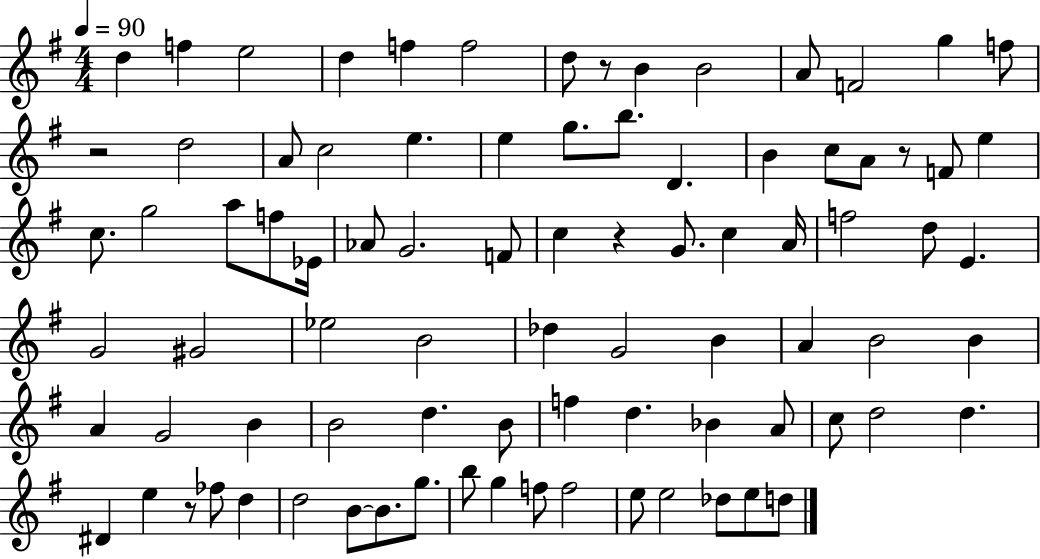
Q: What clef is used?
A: treble